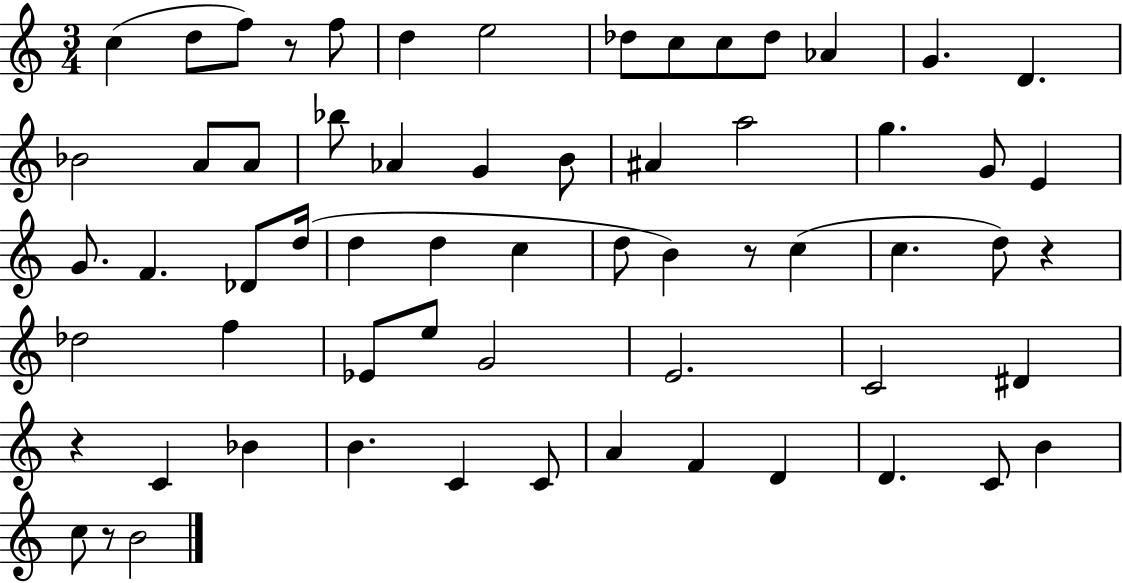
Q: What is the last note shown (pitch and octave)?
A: B4